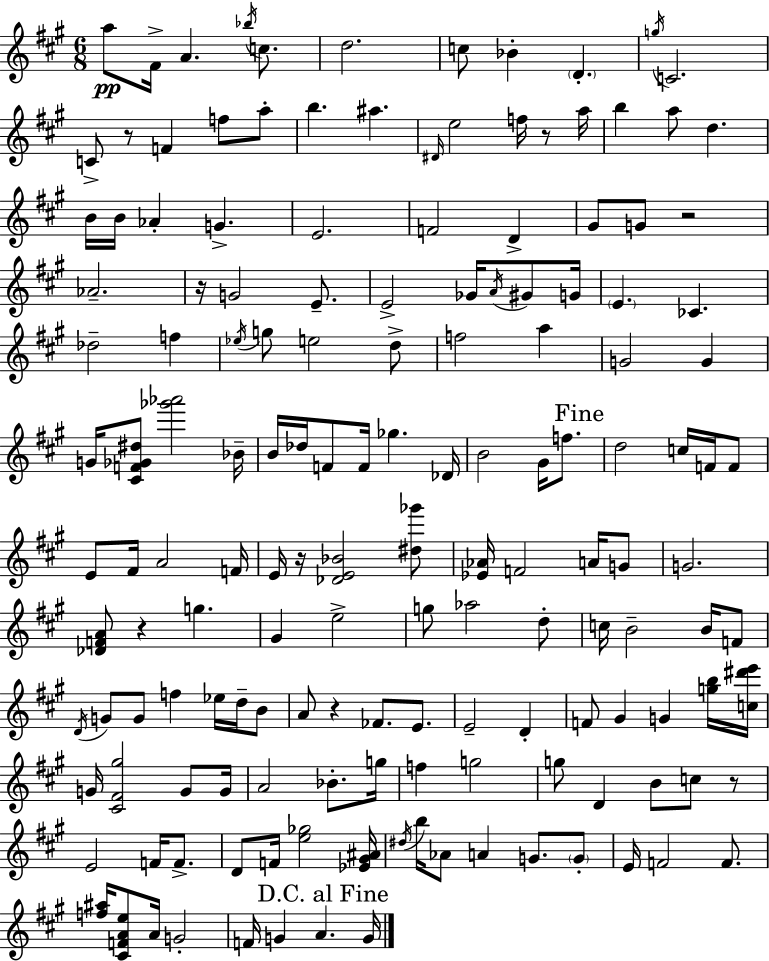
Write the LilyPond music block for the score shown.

{
  \clef treble
  \numericTimeSignature
  \time 6/8
  \key a \major
  a''8\pp fis'16-> a'4. \acciaccatura { bes''16 } c''8. | d''2. | c''8 bes'4-. \parenthesize d'4.-. | \acciaccatura { g''16 } c'2. | \break c'8-> r8 f'4 f''8 a''8-. | b''4. ais''4. | \grace { dis'16 } e''2 f''16 r8 a''16 | b''4 a''8 d''4. | \break b'16 b'16 aes'4-. g'4.-> | e'2. | f'2 d'4-> | gis'8 g'8 r2 | \break aes'2.-- | r16 g'2 e'8.-- | e'2-> ges'16 \acciaccatura { a'16 } gis'8 g'16 | \parenthesize e'4. ces'4. | \break des''2-- f''4 | \acciaccatura { ees''16 } g''8 e''2 d''8-> | f''2 a''4 | g'2 g'4 | \break g'16 <cis' f' ges' dis''>8 <ges''' aes'''>2 bes'16-- | b'16 des''16 f'8 f'16 ges''4. des'16 | b'2 gis'16 f''8. | \once \override Score.RehearsalMark.break-visibility = #begin-of-line-invisible \once \override Score.RehearsalMark.self-alignment-X = #RIGHT \mark "Fine" d''2 c''16 f'16 f'8 | \break e'8 fis'16 a'2 f'16 | e'16 r16 <des' e' bes'>2 <dis'' ges'''>8 | <ees' aes'>16 f'2 a'16 g'8 | g'2. | \break <des' f' a'>8 r4 g''4. | gis'4 e''2-> | g''8 aes''2 d''8-. | c''16 b'2-- b'16 f'8 | \break \acciaccatura { d'16 } g'8 g'8 f''4 ees''16 d''16-- b'8 | a'8 r4 fes'8. e'8. | e'2-- d'4-. | f'8 gis'4 g'4 <g'' b''>16 <c'' dis''' e'''>16 | \break g'16 <cis' fis' gis''>2 g'8 g'16 | a'2 bes'8.-. g''16 | f''4 g''2 | g''8 d'4 b'8 c''8 r8 | \break e'2 f'16 f'8.-> | d'8 f'16 <e'' ges''>2 <ees' gis' ais'>16 | \acciaccatura { dis''16 } b''16 aes'8 a'4 g'8. \parenthesize g'8-. | e'16 f'2 f'8. | \break <f'' ais''>16 <cis' f' a' e''>8 a'16 g'2-. | f'16 g'4 a'4. g'16 | \once \override Score.RehearsalMark.break-visibility = #begin-of-line-invisible \once \override Score.RehearsalMark.self-alignment-X = #RIGHT \mark "D.C. al Fine" \bar "|."
}